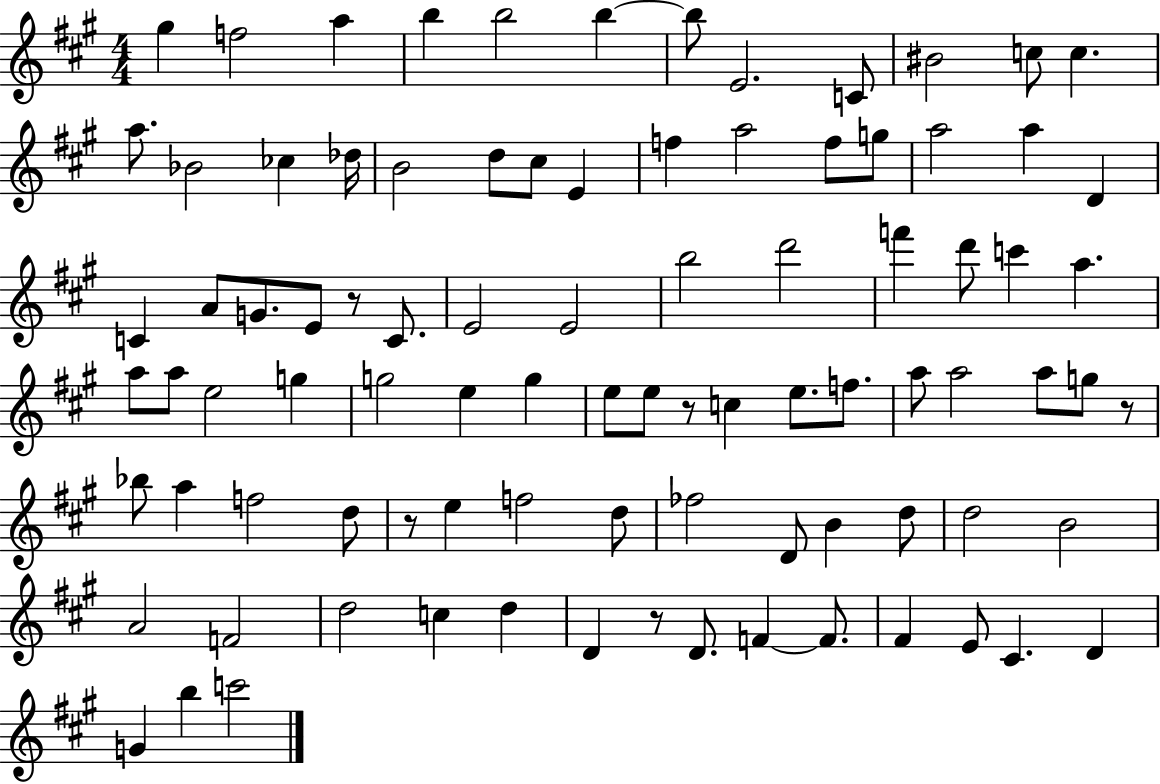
{
  \clef treble
  \numericTimeSignature
  \time 4/4
  \key a \major
  gis''4 f''2 a''4 | b''4 b''2 b''4~ | b''8 e'2. c'8 | bis'2 c''8 c''4. | \break a''8. bes'2 ces''4 des''16 | b'2 d''8 cis''8 e'4 | f''4 a''2 f''8 g''8 | a''2 a''4 d'4 | \break c'4 a'8 g'8. e'8 r8 c'8. | e'2 e'2 | b''2 d'''2 | f'''4 d'''8 c'''4 a''4. | \break a''8 a''8 e''2 g''4 | g''2 e''4 g''4 | e''8 e''8 r8 c''4 e''8. f''8. | a''8 a''2 a''8 g''8 r8 | \break bes''8 a''4 f''2 d''8 | r8 e''4 f''2 d''8 | fes''2 d'8 b'4 d''8 | d''2 b'2 | \break a'2 f'2 | d''2 c''4 d''4 | d'4 r8 d'8. f'4~ f'8. | fis'4 e'8 cis'4. d'4 | \break g'4 b''4 c'''2 | \bar "|."
}